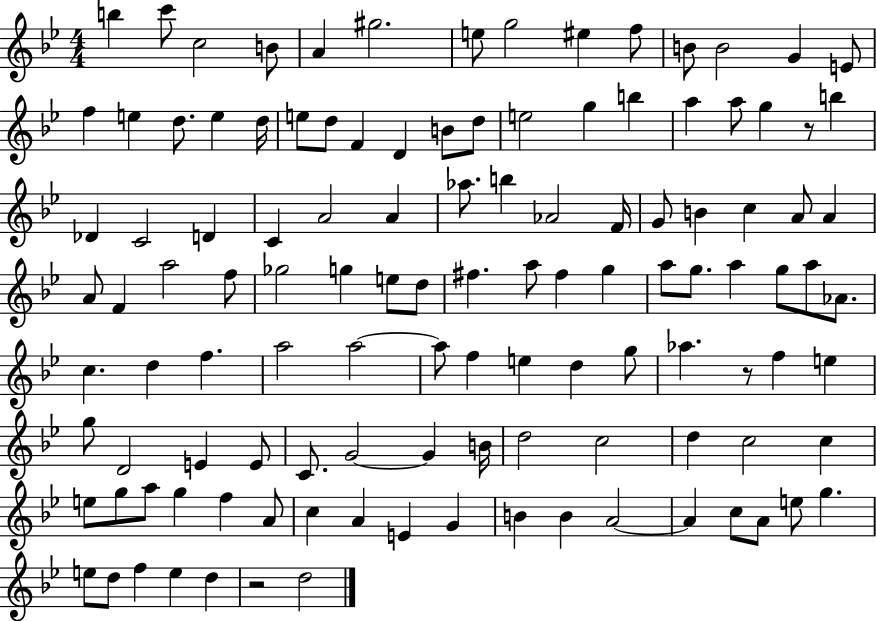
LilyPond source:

{
  \clef treble
  \numericTimeSignature
  \time 4/4
  \key bes \major
  b''4 c'''8 c''2 b'8 | a'4 gis''2. | e''8 g''2 eis''4 f''8 | b'8 b'2 g'4 e'8 | \break f''4 e''4 d''8. e''4 d''16 | e''8 d''8 f'4 d'4 b'8 d''8 | e''2 g''4 b''4 | a''4 a''8 g''4 r8 b''4 | \break des'4 c'2 d'4 | c'4 a'2 a'4 | aes''8. b''4 aes'2 f'16 | g'8 b'4 c''4 a'8 a'4 | \break a'8 f'4 a''2 f''8 | ges''2 g''4 e''8 d''8 | fis''4. a''8 fis''4 g''4 | a''8 g''8. a''4 g''8 a''8 aes'8. | \break c''4. d''4 f''4. | a''2 a''2~ | a''8 f''4 e''4 d''4 g''8 | aes''4. r8 f''4 e''4 | \break g''8 d'2 e'4 e'8 | c'8. g'2~ g'4 b'16 | d''2 c''2 | d''4 c''2 c''4 | \break e''8 g''8 a''8 g''4 f''4 a'8 | c''4 a'4 e'4 g'4 | b'4 b'4 a'2~ | a'4 c''8 a'8 e''8 g''4. | \break e''8 d''8 f''4 e''4 d''4 | r2 d''2 | \bar "|."
}